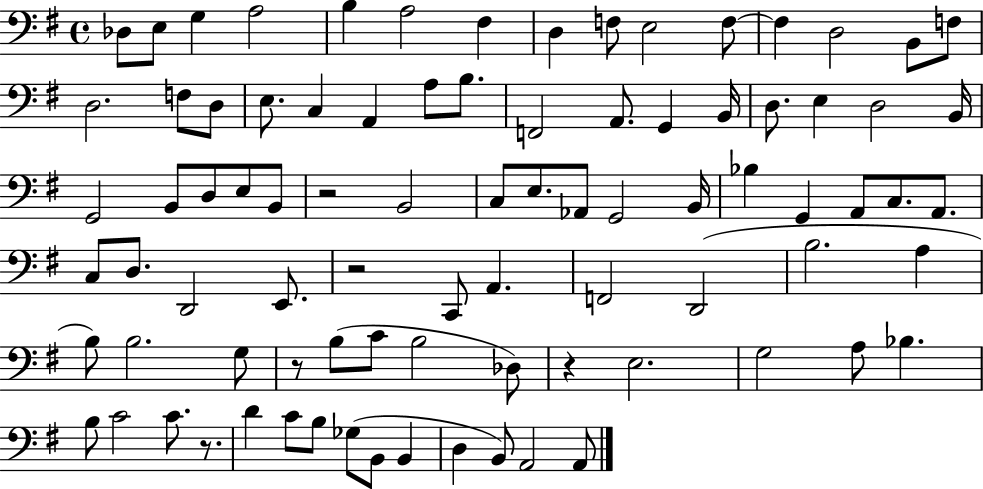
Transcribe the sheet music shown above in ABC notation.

X:1
T:
M:C
L:1/8
K:G clef=bass
_D, E, G,2 A,4 | B,2 A,4 F,2 | D,2 =F, E,4 =F,- | =F,2 D,4 B,, =F, |
D,6 =F, D, | E,3/2 C,2 A,,2 A, B,3/2 | =F,,4 A,,3/2 G,,2 B,,/2 | D,3/2 E,2 D,4 B,,/2 |
G,,4 B,, D, E, B,, | z4 B,,4 | C, E,3/2 _A,, G,,4 B,,/2 | _B,2 G,,2 A,, C,3/2 A,,3/2 |
C, D,3/2 D,,4 E,,3/2 | z4 C,, A,,3 | =F,,4 (D,,4 | B,6 A,2 |
B,) B,6 G, | z (B, C B,4 _D,) | z2 E,6 | G,4 A, _B,3 |
B, C4 C3/2 z3/2 | D2 C B, (_G, B,, B,,2 | D,2 B,,) A,,4 A,, |]